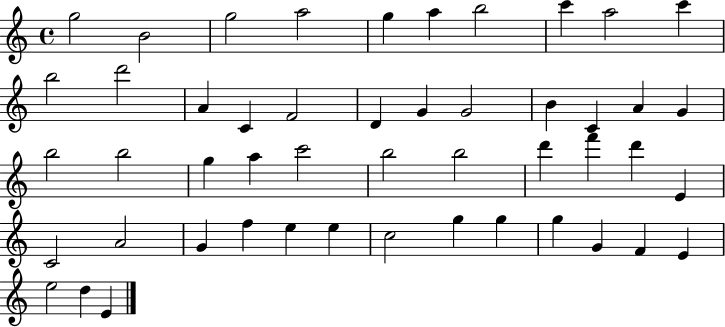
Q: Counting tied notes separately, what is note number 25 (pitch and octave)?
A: G5